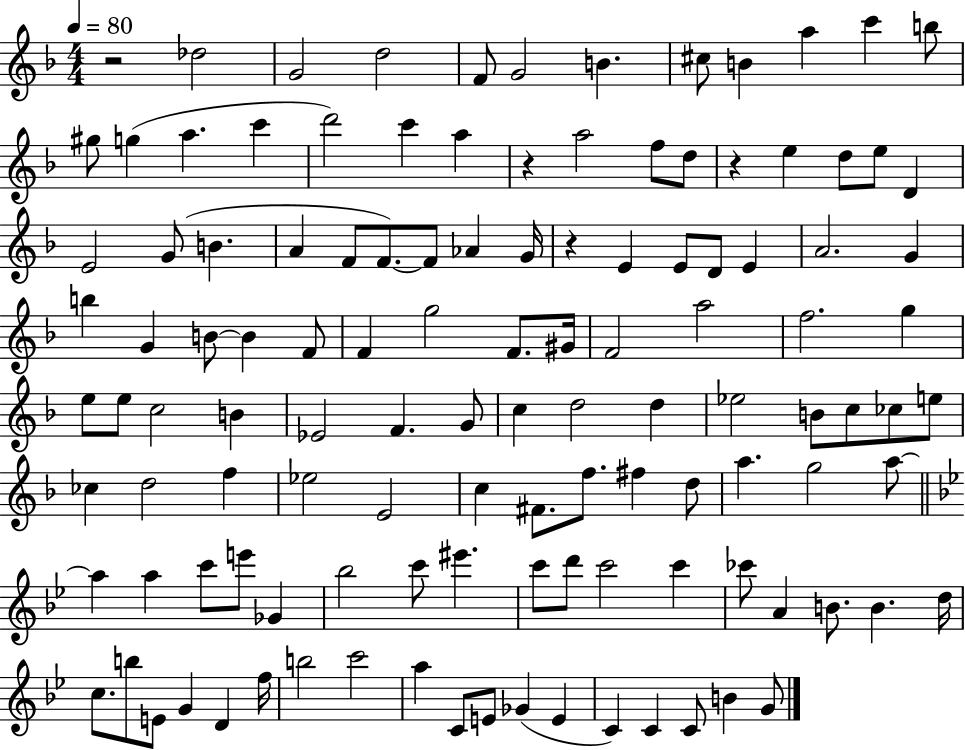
R/h Db5/h G4/h D5/h F4/e G4/h B4/q. C#5/e B4/q A5/q C6/q B5/e G#5/e G5/q A5/q. C6/q D6/h C6/q A5/q R/q A5/h F5/e D5/e R/q E5/q D5/e E5/e D4/q E4/h G4/e B4/q. A4/q F4/e F4/e. F4/e Ab4/q G4/s R/q E4/q E4/e D4/e E4/q A4/h. G4/q B5/q G4/q B4/e B4/q F4/e F4/q G5/h F4/e. G#4/s F4/h A5/h F5/h. G5/q E5/e E5/e C5/h B4/q Eb4/h F4/q. G4/e C5/q D5/h D5/q Eb5/h B4/e C5/e Cb5/e E5/e Cb5/q D5/h F5/q Eb5/h E4/h C5/q F#4/e. F5/e. F#5/q D5/e A5/q. G5/h A5/e A5/q A5/q C6/e E6/e Gb4/q Bb5/h C6/e E#6/q. C6/e D6/e C6/h C6/q Cb6/e A4/q B4/e. B4/q. D5/s C5/e. B5/e E4/e G4/q D4/q F5/s B5/h C6/h A5/q C4/e E4/e Gb4/q E4/q C4/q C4/q C4/e B4/q G4/e